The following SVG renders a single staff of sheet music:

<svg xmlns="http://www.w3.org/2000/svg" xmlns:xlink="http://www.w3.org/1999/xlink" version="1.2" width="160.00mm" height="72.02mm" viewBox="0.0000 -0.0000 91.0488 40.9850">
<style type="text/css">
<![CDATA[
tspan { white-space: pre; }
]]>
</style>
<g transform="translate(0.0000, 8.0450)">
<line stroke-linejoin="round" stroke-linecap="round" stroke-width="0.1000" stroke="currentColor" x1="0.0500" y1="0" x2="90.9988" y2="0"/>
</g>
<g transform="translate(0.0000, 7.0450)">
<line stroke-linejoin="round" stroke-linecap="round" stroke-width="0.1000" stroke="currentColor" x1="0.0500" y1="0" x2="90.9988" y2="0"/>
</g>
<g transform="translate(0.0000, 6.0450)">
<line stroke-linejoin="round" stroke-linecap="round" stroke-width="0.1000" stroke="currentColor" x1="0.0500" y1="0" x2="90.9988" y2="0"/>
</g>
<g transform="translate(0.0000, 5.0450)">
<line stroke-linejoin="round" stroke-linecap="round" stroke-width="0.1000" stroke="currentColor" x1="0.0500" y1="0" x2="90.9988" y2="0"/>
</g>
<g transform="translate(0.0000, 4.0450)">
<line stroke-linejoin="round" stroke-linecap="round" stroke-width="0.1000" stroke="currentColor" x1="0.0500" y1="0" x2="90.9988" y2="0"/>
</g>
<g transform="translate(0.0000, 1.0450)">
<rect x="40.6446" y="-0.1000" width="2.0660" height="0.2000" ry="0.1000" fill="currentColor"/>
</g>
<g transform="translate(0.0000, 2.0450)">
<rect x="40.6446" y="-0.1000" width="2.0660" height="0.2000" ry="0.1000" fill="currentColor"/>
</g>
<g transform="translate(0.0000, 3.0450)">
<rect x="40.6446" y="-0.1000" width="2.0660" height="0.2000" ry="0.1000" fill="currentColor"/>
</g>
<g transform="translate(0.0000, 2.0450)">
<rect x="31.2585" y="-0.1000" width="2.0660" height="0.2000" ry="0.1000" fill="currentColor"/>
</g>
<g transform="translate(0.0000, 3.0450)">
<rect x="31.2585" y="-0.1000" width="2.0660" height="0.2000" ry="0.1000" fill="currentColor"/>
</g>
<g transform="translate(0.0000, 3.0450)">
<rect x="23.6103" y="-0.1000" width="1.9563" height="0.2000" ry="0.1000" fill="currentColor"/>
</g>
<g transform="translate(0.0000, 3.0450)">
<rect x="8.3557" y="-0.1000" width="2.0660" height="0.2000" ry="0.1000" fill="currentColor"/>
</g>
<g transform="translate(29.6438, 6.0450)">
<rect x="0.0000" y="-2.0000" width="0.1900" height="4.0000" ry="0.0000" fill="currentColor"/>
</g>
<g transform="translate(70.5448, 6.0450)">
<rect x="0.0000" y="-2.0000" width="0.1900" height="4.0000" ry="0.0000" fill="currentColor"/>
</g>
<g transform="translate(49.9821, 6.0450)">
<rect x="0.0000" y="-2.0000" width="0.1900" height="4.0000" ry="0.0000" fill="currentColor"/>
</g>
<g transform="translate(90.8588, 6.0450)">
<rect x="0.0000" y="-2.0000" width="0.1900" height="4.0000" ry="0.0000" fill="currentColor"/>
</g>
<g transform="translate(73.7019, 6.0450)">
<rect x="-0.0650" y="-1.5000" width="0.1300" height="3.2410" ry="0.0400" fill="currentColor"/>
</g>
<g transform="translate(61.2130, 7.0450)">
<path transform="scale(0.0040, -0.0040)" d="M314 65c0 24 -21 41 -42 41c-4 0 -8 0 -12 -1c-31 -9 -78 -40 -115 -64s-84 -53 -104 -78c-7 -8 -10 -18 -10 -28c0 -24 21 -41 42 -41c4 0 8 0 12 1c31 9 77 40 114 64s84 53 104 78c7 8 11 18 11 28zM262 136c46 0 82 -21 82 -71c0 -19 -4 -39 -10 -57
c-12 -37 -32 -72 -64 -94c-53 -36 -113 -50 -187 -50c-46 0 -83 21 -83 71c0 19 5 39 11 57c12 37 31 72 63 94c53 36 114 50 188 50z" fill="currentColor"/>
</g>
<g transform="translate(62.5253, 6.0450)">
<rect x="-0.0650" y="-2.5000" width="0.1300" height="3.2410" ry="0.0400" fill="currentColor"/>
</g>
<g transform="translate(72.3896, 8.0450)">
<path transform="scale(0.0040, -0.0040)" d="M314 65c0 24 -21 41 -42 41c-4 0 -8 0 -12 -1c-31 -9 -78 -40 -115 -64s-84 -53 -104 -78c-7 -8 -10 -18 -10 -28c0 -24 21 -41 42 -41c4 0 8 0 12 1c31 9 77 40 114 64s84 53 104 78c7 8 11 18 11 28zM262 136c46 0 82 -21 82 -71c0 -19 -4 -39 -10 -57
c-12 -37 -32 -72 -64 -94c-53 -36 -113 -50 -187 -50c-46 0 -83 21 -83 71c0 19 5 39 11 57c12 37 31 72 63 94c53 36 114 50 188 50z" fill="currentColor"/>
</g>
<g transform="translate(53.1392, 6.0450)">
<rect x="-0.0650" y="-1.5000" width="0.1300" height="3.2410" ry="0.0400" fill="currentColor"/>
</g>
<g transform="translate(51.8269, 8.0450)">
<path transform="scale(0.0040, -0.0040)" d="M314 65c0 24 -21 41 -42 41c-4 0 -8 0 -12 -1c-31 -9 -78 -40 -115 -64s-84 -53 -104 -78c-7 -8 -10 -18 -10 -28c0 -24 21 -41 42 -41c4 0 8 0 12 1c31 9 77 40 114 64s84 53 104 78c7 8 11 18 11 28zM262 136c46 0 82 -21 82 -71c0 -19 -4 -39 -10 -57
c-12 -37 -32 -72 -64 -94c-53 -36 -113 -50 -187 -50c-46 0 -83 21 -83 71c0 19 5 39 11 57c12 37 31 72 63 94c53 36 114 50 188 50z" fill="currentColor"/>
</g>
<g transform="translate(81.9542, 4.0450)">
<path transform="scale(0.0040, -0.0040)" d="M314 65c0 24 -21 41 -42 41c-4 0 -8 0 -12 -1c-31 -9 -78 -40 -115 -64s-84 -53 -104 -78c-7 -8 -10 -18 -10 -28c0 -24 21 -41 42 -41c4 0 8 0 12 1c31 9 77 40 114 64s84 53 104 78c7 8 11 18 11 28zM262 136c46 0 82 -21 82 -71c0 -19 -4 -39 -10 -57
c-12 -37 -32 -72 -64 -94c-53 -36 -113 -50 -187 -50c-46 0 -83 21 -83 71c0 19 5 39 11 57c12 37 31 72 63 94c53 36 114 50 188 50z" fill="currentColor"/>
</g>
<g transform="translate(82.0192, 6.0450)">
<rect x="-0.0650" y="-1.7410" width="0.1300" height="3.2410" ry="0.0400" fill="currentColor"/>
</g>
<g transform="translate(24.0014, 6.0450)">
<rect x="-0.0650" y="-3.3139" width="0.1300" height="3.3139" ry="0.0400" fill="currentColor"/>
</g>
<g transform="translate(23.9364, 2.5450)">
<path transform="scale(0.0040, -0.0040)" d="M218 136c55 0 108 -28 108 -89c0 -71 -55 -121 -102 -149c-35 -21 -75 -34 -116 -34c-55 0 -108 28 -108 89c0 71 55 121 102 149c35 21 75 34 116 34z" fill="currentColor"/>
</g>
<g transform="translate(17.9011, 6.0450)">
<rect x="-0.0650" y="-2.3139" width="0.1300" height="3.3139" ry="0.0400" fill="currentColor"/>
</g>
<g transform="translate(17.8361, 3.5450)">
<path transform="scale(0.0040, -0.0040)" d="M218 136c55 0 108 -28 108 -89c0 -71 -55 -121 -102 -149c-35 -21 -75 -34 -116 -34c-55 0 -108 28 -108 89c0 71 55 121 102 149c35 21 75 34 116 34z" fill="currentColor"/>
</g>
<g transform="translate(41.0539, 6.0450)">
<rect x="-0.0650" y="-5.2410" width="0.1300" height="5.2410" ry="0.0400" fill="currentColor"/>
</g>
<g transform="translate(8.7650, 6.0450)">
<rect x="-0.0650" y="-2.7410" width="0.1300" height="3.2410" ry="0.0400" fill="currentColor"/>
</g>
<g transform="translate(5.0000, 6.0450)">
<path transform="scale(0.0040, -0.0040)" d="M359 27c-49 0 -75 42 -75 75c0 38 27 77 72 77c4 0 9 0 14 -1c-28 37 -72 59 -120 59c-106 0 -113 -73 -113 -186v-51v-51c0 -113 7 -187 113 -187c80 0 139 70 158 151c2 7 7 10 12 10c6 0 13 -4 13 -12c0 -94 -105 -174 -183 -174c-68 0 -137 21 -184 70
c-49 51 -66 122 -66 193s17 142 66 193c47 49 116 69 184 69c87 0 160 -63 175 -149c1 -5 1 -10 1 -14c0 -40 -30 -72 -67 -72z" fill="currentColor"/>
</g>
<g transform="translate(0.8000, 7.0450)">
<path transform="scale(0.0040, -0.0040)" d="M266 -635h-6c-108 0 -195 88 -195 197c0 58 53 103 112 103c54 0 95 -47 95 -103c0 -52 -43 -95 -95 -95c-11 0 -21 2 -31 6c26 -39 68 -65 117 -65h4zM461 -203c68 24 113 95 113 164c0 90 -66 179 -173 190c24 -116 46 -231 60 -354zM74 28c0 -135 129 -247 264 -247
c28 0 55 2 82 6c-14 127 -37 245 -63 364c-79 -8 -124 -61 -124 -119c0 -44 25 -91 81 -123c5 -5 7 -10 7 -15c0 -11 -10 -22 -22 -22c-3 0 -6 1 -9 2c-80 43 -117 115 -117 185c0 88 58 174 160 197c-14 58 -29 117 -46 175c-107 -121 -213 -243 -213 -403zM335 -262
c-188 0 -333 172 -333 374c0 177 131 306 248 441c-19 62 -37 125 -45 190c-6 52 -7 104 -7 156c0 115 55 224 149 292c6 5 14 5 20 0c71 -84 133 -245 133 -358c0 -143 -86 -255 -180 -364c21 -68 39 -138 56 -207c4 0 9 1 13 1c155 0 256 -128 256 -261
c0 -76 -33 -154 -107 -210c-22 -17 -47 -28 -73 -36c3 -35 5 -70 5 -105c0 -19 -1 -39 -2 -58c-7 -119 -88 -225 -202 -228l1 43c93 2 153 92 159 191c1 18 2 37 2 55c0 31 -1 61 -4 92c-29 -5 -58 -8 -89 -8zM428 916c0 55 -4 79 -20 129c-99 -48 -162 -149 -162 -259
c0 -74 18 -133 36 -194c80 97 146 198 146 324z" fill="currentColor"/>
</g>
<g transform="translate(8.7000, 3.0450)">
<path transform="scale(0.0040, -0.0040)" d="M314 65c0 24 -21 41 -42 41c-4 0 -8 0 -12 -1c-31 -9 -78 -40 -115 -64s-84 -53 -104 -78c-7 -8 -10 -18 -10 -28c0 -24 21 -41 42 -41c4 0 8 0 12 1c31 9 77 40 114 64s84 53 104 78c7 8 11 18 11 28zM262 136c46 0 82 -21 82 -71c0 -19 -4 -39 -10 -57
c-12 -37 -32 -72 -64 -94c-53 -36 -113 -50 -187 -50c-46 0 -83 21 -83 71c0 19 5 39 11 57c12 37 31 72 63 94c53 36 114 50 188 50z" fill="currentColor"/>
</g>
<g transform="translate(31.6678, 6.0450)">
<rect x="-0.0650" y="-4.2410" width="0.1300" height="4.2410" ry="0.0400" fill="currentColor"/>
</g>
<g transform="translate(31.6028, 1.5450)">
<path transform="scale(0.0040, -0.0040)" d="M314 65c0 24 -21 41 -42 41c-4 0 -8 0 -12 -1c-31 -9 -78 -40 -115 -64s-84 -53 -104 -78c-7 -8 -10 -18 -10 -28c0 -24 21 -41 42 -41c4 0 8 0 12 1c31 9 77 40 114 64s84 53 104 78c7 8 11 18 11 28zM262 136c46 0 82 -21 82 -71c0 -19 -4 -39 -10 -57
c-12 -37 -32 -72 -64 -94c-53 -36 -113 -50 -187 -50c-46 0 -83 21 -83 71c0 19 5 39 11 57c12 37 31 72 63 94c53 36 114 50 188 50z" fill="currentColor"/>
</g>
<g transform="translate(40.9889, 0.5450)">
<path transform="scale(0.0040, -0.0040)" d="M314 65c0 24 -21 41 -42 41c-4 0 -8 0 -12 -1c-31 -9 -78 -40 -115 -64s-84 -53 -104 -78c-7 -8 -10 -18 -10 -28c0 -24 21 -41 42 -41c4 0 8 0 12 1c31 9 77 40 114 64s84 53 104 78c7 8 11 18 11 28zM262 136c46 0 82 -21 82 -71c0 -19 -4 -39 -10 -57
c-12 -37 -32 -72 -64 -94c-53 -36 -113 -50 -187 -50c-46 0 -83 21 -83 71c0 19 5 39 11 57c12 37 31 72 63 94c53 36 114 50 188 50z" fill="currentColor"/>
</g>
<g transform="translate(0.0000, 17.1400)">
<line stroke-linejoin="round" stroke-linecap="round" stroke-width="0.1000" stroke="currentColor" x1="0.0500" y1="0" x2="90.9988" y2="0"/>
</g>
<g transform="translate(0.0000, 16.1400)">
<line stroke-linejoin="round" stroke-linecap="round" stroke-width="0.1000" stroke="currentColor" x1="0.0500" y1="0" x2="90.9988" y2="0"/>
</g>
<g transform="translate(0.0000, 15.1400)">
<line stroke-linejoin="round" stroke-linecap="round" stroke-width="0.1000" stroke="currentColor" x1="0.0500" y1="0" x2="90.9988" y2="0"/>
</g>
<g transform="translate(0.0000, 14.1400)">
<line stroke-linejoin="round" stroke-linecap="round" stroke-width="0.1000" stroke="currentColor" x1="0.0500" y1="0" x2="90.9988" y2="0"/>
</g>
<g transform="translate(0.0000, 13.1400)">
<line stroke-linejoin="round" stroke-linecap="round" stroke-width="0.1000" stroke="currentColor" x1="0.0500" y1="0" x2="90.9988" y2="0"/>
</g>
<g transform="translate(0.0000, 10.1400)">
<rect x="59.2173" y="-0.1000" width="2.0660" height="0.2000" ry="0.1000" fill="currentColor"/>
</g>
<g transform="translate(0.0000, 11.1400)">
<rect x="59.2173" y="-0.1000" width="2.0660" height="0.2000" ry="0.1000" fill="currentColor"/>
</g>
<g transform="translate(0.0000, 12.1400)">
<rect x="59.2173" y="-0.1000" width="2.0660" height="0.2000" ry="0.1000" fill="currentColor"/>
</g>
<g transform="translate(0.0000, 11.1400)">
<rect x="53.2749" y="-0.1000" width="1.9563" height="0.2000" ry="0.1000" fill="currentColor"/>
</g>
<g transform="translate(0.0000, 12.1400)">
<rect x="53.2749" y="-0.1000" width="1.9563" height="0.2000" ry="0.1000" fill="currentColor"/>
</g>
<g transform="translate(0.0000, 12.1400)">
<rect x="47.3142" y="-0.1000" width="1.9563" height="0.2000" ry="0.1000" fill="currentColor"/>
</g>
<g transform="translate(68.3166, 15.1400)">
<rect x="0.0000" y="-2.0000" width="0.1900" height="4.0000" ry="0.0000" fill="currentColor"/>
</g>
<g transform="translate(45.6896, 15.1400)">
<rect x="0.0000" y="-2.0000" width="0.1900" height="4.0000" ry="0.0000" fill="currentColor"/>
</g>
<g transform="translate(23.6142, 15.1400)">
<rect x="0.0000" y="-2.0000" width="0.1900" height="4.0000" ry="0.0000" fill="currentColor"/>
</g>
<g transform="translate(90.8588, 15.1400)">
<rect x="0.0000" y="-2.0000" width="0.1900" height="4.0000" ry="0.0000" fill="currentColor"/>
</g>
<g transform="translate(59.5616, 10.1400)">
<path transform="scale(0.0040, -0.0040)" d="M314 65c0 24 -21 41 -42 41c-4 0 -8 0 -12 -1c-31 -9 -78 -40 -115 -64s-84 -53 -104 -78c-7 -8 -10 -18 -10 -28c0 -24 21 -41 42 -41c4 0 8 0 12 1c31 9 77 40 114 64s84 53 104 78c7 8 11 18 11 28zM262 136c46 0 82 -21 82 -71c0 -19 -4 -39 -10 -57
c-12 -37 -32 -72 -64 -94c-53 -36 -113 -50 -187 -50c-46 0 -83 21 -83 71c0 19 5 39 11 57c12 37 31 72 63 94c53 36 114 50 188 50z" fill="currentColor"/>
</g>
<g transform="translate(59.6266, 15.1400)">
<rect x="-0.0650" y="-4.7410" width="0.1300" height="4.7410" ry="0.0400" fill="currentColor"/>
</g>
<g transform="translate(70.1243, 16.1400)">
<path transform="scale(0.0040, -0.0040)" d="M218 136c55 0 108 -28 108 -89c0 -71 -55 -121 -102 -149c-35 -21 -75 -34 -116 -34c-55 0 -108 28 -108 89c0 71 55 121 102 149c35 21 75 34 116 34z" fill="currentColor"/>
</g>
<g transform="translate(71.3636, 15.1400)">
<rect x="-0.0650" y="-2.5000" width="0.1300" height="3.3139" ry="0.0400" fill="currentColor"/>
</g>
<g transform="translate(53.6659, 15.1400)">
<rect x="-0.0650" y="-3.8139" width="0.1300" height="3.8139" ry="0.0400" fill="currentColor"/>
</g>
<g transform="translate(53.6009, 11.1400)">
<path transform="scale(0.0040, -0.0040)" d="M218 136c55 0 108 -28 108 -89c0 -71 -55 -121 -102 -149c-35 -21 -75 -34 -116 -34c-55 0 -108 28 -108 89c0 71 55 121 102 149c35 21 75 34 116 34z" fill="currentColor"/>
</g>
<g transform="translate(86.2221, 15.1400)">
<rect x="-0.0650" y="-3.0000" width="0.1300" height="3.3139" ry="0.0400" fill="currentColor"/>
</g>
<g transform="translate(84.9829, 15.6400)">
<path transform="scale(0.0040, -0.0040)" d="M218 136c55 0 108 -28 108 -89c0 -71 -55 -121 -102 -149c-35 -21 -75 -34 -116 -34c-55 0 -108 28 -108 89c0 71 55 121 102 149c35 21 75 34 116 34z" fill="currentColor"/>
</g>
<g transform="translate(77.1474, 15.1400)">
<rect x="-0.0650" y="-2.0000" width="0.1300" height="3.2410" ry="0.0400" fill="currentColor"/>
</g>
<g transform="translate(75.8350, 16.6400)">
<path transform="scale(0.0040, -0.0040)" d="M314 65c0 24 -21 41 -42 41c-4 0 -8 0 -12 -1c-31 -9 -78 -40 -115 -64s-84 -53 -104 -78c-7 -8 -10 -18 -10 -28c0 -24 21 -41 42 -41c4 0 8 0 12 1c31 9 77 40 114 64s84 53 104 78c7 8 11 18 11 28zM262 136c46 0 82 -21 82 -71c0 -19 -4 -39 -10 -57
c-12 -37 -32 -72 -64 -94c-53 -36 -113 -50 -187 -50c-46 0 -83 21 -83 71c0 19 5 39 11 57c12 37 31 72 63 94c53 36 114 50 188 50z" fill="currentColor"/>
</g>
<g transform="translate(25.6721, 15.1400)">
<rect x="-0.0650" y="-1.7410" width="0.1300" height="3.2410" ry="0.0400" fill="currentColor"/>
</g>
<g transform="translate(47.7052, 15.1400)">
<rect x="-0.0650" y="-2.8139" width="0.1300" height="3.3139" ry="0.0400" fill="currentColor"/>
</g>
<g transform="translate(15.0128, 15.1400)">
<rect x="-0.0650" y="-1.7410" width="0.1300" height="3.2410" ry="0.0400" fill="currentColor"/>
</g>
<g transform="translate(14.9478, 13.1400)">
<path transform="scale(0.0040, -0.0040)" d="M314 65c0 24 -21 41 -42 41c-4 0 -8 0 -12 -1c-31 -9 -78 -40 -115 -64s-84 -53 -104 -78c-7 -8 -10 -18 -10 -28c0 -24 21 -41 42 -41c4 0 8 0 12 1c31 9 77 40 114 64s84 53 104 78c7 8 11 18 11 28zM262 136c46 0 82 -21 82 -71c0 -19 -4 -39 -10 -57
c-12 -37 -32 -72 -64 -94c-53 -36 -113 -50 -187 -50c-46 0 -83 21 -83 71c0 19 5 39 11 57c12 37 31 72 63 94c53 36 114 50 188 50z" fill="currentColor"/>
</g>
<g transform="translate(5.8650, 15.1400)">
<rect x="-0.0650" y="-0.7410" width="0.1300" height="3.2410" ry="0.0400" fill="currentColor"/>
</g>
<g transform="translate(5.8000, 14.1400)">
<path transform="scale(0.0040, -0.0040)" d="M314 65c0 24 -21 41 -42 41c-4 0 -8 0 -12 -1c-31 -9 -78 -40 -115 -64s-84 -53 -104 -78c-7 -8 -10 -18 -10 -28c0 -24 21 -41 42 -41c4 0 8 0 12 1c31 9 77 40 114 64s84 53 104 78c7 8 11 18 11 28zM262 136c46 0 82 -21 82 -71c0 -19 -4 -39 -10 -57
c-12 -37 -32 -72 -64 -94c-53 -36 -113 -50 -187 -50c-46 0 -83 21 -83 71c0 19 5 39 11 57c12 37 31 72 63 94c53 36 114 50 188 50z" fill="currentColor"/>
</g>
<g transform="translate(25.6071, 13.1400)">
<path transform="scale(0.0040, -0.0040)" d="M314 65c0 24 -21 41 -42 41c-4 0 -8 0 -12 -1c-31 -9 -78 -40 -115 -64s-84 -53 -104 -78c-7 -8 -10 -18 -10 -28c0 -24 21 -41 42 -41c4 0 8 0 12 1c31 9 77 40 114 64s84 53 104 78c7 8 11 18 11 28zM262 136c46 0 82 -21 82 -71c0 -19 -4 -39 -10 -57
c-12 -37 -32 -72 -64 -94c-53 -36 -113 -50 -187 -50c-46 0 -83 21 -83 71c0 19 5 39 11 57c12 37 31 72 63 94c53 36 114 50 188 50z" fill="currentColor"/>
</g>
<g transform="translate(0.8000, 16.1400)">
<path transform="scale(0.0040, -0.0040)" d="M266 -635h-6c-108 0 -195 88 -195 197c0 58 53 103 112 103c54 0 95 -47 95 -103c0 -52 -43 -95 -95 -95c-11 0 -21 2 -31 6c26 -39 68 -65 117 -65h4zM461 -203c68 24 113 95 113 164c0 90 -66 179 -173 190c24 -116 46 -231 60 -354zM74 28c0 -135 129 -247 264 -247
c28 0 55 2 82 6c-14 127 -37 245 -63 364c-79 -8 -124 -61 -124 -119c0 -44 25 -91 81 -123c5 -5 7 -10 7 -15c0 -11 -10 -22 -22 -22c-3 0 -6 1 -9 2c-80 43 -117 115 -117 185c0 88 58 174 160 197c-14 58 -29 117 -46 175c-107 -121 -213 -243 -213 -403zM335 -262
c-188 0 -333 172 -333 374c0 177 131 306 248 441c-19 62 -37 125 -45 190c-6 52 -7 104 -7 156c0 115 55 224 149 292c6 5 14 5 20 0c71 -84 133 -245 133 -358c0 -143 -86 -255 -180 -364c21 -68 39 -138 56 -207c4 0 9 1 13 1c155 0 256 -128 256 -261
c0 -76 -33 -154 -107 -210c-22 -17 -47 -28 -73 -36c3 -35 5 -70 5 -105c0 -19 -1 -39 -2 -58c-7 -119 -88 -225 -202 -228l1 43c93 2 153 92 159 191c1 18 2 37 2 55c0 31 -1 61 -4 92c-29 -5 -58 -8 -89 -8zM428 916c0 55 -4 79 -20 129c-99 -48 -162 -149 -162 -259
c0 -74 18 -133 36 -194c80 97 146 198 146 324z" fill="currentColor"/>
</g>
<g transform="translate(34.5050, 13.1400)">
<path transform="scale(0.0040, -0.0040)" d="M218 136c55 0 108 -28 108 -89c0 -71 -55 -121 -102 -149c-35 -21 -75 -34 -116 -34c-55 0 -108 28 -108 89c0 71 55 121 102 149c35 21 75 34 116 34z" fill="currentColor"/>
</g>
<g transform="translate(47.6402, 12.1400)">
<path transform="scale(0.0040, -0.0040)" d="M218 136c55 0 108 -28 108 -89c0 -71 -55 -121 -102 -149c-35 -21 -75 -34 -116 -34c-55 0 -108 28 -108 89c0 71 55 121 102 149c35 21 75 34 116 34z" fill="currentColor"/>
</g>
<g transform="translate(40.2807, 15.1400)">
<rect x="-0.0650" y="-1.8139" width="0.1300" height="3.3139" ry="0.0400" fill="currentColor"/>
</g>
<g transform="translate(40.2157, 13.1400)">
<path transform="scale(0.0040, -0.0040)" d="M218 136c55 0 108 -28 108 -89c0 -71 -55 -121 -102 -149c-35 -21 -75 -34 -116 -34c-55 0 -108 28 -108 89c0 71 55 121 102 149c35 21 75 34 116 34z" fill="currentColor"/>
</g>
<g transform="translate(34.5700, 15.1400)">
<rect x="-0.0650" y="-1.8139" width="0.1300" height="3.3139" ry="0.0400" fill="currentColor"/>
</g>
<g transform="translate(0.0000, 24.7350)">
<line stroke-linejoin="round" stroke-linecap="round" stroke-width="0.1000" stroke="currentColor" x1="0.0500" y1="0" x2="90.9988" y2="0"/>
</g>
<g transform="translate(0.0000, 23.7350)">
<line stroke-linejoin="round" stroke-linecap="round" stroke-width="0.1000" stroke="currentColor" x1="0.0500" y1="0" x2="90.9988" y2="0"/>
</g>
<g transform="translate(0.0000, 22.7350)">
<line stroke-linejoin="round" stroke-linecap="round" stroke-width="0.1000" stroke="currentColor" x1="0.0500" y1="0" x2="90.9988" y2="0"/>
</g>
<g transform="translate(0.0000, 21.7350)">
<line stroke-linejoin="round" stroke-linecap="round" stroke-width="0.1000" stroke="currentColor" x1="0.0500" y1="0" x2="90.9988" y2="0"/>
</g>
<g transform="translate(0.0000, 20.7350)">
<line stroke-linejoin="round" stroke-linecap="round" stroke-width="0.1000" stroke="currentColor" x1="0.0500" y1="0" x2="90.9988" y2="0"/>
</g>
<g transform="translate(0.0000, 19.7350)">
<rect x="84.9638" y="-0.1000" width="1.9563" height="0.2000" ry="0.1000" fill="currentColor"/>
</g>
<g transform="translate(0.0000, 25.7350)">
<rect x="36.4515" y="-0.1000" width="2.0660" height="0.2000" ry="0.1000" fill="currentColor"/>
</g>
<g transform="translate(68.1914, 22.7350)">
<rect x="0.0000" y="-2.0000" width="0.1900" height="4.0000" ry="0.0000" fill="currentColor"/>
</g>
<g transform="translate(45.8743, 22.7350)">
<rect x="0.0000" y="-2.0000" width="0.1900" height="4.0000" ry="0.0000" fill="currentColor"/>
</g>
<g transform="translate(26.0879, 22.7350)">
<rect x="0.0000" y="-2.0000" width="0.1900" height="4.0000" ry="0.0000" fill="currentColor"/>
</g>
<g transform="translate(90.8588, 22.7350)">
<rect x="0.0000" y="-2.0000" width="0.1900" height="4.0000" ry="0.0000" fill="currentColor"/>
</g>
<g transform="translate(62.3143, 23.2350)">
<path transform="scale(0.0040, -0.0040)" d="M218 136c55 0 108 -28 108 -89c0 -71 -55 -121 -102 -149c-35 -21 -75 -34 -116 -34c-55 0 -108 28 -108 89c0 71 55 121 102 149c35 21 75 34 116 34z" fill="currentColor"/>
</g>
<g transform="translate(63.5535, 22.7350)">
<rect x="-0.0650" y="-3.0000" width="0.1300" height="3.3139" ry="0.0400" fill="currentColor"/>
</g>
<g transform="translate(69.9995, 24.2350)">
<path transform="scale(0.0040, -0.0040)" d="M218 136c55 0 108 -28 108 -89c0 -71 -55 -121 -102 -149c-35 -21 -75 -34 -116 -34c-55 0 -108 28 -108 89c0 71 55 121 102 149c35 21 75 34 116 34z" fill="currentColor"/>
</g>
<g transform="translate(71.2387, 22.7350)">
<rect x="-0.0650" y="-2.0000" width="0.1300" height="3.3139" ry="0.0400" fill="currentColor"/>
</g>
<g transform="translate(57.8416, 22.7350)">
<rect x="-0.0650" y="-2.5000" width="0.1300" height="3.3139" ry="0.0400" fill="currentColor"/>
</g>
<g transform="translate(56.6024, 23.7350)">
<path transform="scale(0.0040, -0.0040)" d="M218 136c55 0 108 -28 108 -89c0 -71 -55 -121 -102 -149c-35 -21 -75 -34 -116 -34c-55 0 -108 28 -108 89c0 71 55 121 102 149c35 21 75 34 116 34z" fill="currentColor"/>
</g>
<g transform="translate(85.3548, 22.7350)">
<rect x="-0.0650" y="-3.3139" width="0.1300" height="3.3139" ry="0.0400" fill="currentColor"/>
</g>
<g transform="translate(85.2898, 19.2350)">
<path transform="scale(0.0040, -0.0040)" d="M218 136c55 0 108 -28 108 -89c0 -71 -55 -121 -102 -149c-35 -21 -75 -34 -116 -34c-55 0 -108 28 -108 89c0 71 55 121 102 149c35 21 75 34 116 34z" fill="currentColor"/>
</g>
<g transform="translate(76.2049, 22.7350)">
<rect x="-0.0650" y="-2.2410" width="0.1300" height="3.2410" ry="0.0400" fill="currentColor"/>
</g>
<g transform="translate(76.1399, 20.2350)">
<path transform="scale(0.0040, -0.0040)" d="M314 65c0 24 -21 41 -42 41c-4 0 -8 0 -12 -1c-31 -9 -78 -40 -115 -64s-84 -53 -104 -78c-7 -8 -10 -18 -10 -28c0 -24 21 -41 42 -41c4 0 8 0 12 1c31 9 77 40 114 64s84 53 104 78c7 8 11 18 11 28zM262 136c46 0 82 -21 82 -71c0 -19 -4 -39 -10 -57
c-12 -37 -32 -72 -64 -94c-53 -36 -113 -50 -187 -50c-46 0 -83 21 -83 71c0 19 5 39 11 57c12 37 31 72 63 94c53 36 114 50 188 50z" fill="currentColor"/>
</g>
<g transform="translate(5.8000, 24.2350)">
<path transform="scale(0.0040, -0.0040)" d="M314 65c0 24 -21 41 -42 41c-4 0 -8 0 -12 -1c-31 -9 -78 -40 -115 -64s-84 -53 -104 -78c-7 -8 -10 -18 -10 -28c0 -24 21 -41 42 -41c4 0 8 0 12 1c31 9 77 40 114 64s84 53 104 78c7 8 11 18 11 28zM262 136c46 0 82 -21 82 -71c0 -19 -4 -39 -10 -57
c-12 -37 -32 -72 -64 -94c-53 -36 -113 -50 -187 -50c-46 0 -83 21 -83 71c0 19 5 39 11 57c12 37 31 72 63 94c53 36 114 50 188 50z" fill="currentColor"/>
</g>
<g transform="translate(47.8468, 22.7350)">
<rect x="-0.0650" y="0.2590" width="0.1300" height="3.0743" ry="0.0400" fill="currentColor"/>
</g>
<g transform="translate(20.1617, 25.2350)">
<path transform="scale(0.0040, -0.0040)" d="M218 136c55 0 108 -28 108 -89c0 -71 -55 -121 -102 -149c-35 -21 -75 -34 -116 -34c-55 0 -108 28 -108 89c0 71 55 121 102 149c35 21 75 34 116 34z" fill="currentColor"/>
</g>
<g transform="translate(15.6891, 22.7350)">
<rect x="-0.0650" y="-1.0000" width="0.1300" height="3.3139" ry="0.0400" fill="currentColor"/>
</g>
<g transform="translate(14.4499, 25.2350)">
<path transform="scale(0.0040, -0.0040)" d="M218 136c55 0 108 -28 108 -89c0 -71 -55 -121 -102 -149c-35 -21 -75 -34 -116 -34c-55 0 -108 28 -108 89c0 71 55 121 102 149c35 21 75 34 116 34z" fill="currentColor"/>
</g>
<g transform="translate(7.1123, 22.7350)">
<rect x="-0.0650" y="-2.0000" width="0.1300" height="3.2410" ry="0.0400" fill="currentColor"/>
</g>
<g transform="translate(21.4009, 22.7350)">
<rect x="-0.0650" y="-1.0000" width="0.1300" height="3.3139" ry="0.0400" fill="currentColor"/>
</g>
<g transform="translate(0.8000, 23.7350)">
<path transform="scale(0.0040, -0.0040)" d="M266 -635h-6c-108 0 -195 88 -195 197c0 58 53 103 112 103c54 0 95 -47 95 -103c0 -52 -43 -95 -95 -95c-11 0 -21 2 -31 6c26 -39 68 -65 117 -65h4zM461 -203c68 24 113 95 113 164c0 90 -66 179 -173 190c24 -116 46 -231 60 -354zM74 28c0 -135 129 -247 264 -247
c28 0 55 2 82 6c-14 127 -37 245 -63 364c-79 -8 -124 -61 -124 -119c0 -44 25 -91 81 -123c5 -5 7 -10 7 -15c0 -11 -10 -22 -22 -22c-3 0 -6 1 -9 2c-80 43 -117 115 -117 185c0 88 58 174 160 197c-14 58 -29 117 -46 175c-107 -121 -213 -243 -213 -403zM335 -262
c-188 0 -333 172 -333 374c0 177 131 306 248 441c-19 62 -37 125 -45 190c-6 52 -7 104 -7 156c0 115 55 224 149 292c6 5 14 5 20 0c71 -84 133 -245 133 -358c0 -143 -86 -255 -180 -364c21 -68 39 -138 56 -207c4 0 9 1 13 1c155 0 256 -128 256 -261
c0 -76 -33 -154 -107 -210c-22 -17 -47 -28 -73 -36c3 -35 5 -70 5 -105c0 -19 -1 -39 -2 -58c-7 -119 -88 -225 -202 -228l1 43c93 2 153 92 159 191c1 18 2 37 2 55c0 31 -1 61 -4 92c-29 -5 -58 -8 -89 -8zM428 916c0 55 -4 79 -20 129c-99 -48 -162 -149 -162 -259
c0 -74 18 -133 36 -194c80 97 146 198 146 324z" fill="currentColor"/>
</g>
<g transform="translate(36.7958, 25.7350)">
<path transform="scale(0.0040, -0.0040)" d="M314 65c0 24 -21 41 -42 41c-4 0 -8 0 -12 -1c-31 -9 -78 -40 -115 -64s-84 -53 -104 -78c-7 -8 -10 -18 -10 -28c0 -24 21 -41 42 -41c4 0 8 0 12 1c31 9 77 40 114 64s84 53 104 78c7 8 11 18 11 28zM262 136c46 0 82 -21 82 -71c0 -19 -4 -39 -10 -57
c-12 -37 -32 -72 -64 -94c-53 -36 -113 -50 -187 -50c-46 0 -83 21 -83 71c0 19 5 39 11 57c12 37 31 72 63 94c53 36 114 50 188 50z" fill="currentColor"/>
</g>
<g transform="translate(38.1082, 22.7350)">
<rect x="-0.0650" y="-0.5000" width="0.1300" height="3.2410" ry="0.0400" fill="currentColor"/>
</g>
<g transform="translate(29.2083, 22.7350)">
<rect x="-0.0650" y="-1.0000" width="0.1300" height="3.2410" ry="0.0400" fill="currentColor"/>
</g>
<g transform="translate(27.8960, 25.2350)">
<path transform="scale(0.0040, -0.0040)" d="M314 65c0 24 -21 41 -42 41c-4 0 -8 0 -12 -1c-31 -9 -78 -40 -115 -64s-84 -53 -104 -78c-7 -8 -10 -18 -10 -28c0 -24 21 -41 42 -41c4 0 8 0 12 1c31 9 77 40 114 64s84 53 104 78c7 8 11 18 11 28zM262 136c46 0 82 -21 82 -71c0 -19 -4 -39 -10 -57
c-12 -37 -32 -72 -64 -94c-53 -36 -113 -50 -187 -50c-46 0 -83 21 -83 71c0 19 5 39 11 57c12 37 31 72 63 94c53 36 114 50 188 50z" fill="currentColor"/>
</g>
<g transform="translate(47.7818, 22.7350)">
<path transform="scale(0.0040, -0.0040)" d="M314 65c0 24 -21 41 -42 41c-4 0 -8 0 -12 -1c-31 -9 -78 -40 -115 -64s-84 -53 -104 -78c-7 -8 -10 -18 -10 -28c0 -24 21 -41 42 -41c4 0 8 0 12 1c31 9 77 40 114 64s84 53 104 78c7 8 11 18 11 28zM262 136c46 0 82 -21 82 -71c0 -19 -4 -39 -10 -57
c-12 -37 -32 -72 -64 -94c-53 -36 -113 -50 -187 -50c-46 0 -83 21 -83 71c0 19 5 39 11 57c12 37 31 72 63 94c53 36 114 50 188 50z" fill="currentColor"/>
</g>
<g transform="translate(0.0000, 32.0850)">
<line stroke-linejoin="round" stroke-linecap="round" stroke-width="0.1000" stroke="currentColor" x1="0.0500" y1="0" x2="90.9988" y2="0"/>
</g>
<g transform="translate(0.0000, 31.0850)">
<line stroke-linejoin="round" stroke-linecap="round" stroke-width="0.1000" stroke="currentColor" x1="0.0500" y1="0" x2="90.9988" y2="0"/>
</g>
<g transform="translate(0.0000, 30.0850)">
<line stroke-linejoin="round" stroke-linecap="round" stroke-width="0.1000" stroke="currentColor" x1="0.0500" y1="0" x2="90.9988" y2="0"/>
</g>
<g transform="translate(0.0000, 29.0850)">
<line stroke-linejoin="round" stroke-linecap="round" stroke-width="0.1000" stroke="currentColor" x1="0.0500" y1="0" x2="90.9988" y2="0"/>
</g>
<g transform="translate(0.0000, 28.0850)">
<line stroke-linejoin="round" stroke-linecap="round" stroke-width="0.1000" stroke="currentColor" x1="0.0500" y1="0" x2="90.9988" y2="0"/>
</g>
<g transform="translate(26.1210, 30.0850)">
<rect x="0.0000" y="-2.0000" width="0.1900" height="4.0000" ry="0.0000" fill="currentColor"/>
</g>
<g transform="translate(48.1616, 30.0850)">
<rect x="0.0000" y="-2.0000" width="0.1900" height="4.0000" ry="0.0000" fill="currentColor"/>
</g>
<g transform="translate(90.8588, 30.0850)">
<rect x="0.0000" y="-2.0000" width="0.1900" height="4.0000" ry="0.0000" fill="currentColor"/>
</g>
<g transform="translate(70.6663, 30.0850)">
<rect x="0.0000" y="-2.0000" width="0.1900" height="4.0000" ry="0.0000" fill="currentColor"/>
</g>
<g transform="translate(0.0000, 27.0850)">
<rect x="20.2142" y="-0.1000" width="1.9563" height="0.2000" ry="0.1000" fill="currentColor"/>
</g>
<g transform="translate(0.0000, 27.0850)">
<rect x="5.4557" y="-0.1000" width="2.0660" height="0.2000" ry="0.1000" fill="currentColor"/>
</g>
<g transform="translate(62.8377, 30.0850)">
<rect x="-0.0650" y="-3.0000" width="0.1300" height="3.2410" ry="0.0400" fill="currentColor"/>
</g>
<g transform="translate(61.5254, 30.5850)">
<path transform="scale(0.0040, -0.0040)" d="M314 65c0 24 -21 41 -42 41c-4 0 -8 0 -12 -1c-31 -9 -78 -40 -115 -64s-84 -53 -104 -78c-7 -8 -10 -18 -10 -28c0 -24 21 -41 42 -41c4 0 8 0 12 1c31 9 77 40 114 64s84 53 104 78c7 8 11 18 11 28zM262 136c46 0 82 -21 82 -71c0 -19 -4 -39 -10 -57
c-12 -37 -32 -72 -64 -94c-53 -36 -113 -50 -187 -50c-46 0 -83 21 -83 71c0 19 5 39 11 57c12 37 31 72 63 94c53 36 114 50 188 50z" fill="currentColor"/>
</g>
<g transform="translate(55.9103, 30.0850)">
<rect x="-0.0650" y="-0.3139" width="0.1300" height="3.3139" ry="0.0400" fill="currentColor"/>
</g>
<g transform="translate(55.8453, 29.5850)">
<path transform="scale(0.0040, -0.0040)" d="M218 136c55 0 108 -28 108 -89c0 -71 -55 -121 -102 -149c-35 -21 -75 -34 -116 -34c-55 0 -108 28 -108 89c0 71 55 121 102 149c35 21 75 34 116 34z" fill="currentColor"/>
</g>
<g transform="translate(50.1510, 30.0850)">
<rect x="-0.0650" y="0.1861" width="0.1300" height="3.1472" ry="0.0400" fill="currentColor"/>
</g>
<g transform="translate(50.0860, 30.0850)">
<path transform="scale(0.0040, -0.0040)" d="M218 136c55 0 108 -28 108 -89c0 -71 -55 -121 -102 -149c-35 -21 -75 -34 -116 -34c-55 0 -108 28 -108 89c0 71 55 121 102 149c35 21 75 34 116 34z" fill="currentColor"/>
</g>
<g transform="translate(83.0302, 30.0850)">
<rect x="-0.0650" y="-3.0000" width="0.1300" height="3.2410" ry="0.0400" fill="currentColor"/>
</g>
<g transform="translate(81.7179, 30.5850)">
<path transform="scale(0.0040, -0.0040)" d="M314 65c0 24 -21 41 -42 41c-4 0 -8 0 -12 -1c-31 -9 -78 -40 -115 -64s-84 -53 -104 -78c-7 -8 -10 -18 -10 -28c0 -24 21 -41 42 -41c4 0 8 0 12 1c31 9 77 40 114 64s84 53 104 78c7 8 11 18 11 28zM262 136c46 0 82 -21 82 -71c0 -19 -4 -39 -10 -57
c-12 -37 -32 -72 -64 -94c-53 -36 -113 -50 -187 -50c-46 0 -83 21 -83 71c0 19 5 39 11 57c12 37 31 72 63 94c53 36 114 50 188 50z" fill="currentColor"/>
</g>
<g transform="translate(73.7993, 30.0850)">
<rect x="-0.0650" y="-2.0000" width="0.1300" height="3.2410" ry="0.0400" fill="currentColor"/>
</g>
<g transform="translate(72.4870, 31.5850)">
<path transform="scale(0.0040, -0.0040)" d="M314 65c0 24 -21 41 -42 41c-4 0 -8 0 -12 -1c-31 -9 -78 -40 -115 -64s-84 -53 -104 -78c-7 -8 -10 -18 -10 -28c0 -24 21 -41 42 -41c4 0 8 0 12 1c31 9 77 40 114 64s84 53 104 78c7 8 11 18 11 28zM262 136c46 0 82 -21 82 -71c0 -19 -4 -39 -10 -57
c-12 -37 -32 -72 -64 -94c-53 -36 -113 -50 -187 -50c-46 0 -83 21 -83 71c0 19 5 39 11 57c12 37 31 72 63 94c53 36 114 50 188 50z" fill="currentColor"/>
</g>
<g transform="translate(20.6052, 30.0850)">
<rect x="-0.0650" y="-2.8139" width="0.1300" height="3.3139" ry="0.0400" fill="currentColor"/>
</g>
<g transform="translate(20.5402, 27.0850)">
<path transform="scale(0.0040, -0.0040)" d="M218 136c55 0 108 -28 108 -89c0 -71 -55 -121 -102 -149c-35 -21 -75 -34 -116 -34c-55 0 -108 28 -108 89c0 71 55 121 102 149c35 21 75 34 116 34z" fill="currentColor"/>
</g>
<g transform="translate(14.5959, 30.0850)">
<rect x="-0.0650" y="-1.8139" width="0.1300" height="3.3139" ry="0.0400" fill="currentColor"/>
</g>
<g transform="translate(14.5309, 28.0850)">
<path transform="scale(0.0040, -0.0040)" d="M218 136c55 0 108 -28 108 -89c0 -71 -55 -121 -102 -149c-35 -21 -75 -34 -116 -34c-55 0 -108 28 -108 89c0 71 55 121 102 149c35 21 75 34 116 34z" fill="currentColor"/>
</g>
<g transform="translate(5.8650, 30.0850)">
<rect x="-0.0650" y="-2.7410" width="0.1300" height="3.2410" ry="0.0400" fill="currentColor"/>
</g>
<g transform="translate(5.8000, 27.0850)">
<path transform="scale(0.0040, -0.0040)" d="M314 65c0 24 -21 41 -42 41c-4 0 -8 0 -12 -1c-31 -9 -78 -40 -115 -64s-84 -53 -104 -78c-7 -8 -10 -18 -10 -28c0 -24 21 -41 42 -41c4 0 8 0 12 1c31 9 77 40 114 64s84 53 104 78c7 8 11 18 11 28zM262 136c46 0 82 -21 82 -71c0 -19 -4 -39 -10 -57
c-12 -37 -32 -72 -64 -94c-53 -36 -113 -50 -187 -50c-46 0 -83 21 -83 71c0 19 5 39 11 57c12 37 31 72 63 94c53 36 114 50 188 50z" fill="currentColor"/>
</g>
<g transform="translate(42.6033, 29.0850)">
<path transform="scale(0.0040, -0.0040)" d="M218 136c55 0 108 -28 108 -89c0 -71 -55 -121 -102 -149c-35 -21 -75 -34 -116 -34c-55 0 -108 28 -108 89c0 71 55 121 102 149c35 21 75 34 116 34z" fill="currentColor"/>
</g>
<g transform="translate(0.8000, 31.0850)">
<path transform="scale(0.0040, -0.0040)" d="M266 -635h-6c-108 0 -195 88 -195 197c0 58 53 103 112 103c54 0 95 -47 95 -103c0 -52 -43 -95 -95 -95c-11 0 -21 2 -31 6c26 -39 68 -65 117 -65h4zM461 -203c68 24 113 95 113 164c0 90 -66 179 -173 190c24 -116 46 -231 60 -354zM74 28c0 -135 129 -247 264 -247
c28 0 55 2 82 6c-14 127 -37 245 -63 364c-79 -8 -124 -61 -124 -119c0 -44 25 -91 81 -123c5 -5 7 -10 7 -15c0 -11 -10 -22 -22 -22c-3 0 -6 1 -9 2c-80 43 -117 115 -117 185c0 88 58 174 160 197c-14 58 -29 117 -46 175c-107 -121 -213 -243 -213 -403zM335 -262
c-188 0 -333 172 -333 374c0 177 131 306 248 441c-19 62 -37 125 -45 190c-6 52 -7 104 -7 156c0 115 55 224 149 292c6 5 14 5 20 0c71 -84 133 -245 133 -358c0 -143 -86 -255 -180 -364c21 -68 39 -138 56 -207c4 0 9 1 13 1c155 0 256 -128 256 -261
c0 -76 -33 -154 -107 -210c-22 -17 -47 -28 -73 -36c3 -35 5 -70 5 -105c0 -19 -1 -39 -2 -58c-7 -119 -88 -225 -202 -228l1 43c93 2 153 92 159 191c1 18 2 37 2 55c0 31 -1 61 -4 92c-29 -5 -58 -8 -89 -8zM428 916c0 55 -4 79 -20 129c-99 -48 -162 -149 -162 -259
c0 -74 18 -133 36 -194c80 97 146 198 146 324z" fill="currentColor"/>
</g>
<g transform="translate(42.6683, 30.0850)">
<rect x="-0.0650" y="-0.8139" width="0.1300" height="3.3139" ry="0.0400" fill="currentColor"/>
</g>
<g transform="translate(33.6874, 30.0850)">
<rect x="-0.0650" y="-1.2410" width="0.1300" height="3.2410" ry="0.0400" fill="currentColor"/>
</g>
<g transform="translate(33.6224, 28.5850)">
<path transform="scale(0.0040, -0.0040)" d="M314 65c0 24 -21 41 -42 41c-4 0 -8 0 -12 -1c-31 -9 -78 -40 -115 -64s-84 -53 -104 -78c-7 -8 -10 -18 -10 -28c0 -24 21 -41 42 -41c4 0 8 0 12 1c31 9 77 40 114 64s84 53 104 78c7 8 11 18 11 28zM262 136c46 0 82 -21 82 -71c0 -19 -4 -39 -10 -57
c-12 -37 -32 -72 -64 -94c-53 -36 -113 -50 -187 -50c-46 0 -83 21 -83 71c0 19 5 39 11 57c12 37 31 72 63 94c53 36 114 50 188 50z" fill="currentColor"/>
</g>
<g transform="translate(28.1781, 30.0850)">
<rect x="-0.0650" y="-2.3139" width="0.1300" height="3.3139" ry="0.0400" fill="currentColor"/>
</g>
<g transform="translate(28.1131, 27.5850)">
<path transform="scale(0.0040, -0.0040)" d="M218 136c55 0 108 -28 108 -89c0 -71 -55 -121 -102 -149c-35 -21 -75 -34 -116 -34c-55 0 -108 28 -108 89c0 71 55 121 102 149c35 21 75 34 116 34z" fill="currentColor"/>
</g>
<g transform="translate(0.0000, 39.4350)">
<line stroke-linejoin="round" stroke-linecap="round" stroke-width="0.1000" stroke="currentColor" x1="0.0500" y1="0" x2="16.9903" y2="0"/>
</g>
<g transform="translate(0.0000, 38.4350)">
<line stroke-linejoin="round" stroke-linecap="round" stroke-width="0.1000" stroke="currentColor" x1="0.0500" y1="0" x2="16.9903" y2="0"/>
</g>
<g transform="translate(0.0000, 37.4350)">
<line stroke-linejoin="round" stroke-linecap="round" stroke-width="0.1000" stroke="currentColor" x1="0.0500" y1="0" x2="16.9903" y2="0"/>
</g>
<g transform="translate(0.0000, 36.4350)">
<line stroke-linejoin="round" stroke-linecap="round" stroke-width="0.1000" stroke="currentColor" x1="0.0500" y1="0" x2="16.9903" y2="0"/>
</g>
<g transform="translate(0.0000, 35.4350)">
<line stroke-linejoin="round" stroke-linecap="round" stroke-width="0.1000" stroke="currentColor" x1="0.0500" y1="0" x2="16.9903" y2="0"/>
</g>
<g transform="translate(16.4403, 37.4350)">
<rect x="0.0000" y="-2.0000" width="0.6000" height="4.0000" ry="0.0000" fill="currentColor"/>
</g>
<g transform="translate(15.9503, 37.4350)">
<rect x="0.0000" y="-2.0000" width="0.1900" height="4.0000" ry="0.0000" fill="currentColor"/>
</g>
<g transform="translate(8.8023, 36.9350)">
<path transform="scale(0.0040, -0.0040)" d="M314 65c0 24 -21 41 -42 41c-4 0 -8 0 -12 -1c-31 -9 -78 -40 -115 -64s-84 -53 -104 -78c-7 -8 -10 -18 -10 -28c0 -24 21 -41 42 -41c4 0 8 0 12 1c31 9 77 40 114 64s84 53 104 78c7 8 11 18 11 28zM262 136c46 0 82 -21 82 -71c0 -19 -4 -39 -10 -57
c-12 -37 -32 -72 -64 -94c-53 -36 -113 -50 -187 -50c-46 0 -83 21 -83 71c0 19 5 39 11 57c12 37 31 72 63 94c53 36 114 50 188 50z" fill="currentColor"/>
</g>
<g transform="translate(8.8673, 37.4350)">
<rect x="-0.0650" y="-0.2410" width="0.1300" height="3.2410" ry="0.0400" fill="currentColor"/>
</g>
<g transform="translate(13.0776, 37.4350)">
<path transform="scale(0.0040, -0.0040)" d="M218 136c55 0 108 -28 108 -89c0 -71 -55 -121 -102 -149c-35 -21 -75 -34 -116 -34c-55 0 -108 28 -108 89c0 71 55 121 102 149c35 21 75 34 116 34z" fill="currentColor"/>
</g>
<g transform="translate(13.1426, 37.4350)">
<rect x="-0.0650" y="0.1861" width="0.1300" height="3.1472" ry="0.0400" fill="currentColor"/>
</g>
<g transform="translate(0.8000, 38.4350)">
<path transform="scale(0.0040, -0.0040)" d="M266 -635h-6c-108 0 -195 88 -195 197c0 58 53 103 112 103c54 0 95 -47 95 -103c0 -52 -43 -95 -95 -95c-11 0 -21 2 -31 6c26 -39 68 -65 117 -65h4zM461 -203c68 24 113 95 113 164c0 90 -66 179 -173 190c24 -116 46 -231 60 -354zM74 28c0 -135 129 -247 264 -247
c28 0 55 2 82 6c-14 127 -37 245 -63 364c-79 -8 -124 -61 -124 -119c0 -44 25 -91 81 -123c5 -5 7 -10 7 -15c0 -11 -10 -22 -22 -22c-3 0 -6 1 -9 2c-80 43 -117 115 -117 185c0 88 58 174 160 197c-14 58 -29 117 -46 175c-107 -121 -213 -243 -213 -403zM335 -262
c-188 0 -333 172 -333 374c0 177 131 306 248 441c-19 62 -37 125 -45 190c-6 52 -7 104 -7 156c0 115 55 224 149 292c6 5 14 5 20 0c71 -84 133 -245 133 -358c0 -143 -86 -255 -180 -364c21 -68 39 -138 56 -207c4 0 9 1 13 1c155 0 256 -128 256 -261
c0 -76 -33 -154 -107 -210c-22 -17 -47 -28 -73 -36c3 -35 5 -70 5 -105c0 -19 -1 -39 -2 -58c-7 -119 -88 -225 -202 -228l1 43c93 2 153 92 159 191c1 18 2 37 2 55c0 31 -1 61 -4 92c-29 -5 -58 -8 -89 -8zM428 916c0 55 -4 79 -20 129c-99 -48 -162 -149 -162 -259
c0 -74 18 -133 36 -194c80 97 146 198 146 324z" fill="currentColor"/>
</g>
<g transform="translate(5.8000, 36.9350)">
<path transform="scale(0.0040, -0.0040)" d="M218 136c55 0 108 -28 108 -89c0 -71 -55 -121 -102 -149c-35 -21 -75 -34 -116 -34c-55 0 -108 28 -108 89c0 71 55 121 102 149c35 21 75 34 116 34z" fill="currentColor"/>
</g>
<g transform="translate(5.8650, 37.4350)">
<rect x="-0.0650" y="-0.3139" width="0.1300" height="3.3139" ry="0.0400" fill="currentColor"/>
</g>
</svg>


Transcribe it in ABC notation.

X:1
T:
M:C
L:1/8
K:C
a4 g2 b2 | d'4 f'4 | E4 G4 | E4 f4 |
d4 f4 | f4 f2 f2 | a2 c'2 e'4 | G2 F4 A2 |
F4 D2 D2 | D4 C4 | B4 G2 A2 | F2 g4 b2 |
a4 f2 a2 | g2 e4 d2 | B2 c2 A4 | F4 A4 |
c2 c4 B2 |]